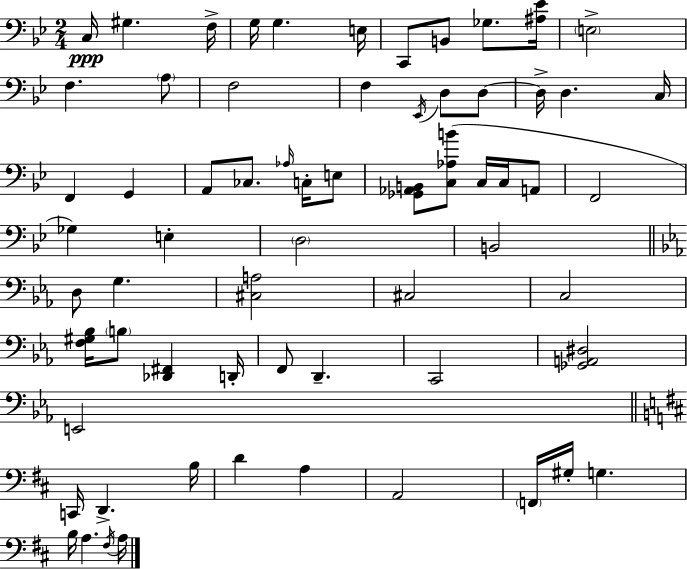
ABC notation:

X:1
T:
M:2/4
L:1/8
K:Bb clef=bass
!ppp!C,/2 ^G,3 !accent!F,/2 | G,/2 G,3 =E,/2 | C,, =B,, _G,3/2 [^A,E]/2 | !accent!=E,4 |
F,3 A, | F,4 | F,2 {/E,,/2} D, D,- | !accent!D,/2 D,3 C,/2 |
F,,2 G,,2 | A,, _C,3/2 {_A,/2} .=C,/2 =E, | [_G,,_A,,=B,,] ([C,_A,=B] C,/2 C,/2 =A,, | F,,4 |
_G,2) .=E,2 | D,4 | =B,,4 ||
K:Eb clef=bass
D, G,3 | [^C,=A,]4 | ^C,4 | C,4 |
[F,^G,B,]/2 =B, [_D,,^F,,]2 .=D,,/2 | F,, !tenuto!D,,3 | C,,4 | [_G,,=A,,^D,]4 |
=E,,4 ||
K:D clef=bass
=C,,/2 !accent!D,,3 B,/2 | D2 A,2 | A,,4 | =F,,/2 .^G,/2 =G,3 |
B,/2 A,3 {/F,/2} A,/2 |]